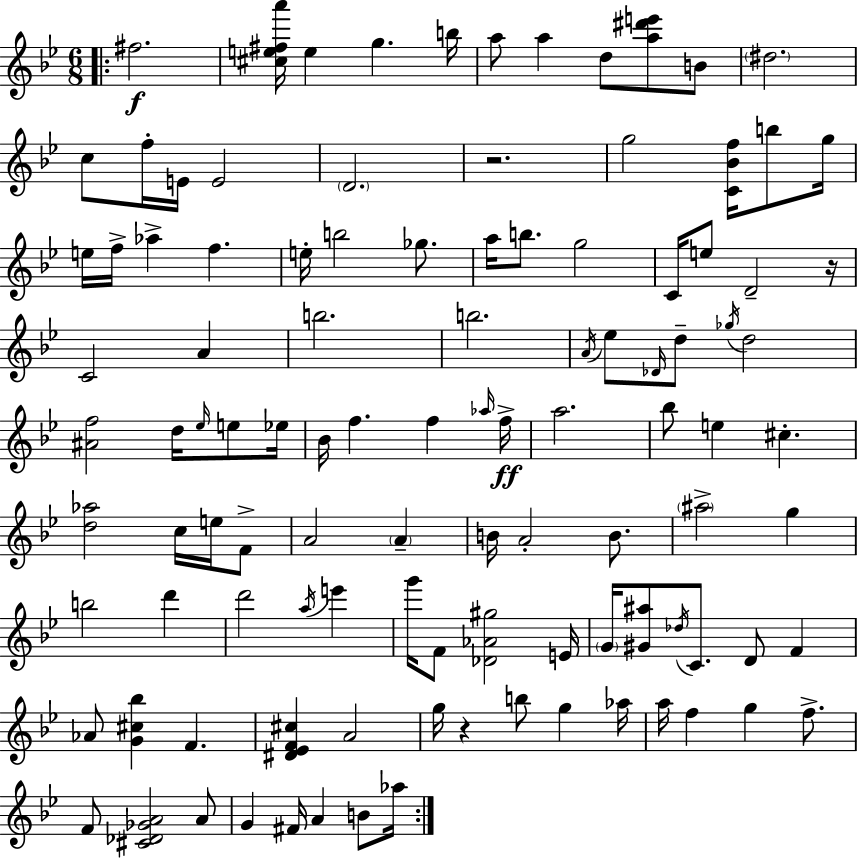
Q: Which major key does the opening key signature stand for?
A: Bb major